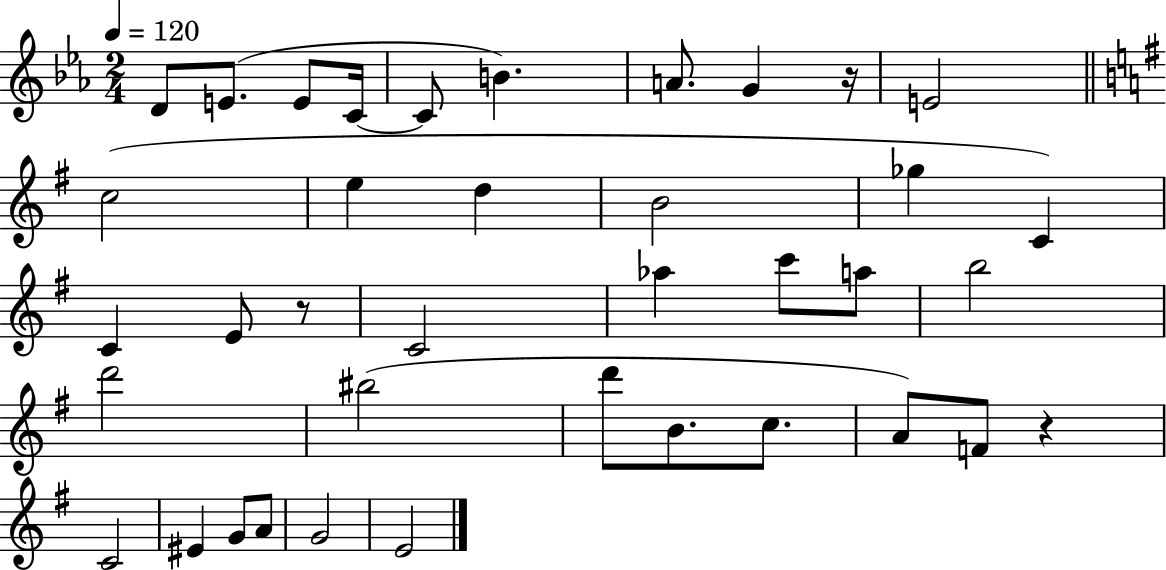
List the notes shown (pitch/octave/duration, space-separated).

D4/e E4/e. E4/e C4/s C4/e B4/q. A4/e. G4/q R/s E4/h C5/h E5/q D5/q B4/h Gb5/q C4/q C4/q E4/e R/e C4/h Ab5/q C6/e A5/e B5/h D6/h B#5/h D6/e B4/e. C5/e. A4/e F4/e R/q C4/h E#4/q G4/e A4/e G4/h E4/h